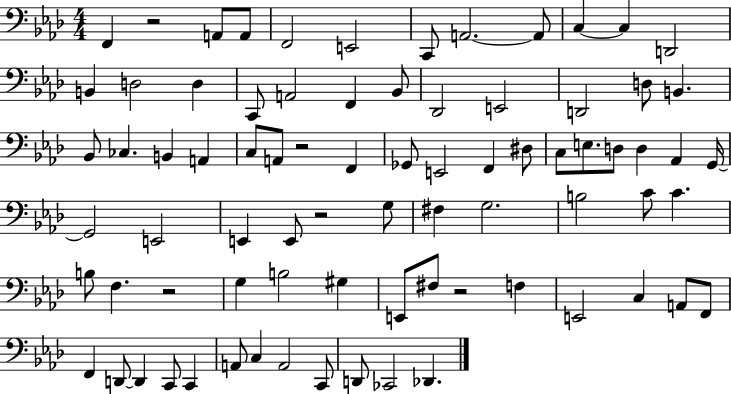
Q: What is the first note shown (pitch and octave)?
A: F2